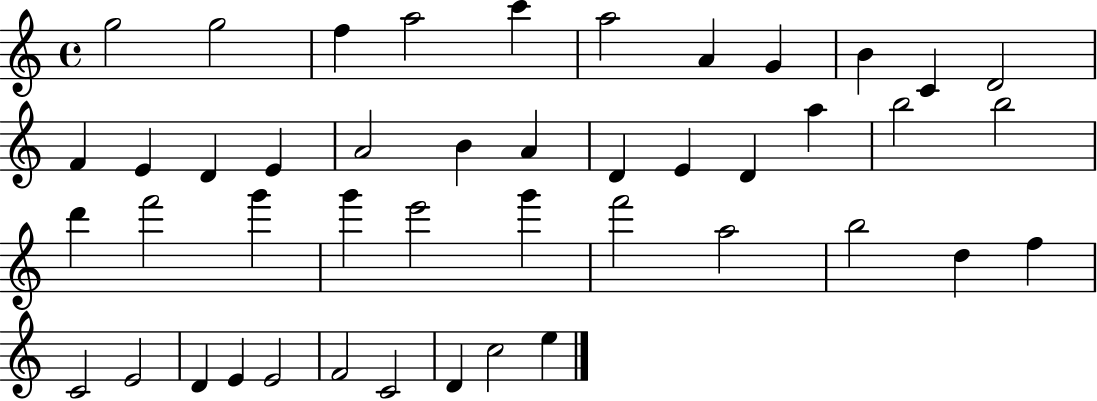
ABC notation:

X:1
T:
M:C
L:1/8
K:C
g4 g4 | f2 a4 c'2 | a4 A2 G2 | B2 C2 D4 |
F2 E2 D2 E2 | A4 B2 A2 | D2 E2 D2 a2 | b4 b4 |
d'2 f'4 g'2 | g'2 e'4 g'2 | f'4 a4 | b4 d2 f2 |
C4 E4 | D2 E2 E4 | F4 C4 | D2 c4 e2 |]